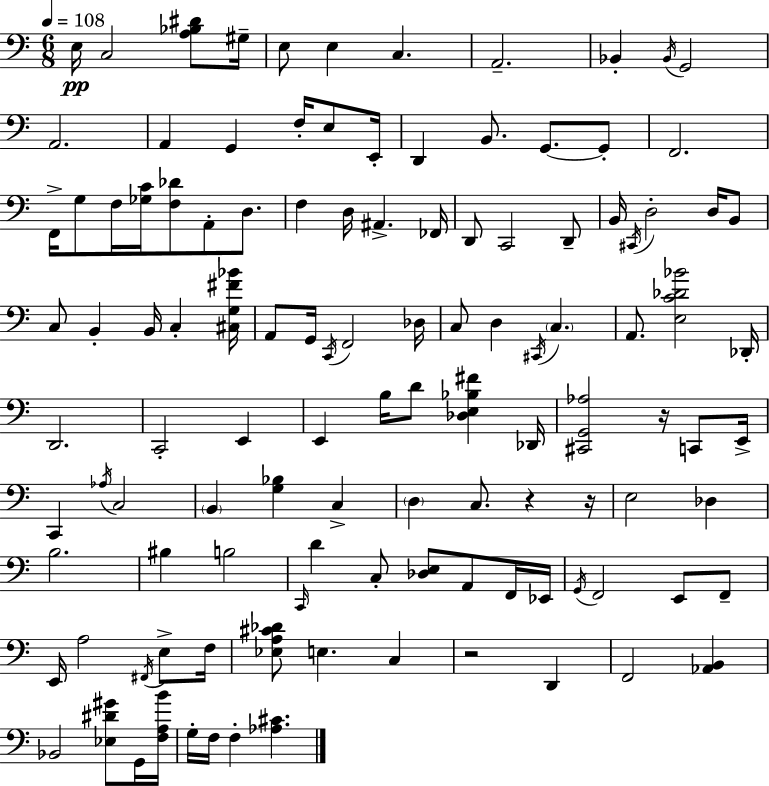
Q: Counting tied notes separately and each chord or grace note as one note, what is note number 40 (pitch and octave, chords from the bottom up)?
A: D3